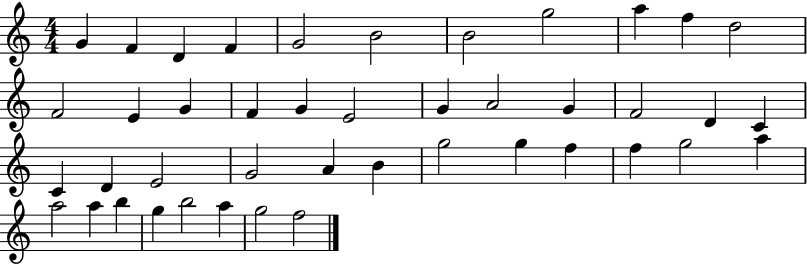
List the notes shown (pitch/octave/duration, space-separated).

G4/q F4/q D4/q F4/q G4/h B4/h B4/h G5/h A5/q F5/q D5/h F4/h E4/q G4/q F4/q G4/q E4/h G4/q A4/h G4/q F4/h D4/q C4/q C4/q D4/q E4/h G4/h A4/q B4/q G5/h G5/q F5/q F5/q G5/h A5/q A5/h A5/q B5/q G5/q B5/h A5/q G5/h F5/h